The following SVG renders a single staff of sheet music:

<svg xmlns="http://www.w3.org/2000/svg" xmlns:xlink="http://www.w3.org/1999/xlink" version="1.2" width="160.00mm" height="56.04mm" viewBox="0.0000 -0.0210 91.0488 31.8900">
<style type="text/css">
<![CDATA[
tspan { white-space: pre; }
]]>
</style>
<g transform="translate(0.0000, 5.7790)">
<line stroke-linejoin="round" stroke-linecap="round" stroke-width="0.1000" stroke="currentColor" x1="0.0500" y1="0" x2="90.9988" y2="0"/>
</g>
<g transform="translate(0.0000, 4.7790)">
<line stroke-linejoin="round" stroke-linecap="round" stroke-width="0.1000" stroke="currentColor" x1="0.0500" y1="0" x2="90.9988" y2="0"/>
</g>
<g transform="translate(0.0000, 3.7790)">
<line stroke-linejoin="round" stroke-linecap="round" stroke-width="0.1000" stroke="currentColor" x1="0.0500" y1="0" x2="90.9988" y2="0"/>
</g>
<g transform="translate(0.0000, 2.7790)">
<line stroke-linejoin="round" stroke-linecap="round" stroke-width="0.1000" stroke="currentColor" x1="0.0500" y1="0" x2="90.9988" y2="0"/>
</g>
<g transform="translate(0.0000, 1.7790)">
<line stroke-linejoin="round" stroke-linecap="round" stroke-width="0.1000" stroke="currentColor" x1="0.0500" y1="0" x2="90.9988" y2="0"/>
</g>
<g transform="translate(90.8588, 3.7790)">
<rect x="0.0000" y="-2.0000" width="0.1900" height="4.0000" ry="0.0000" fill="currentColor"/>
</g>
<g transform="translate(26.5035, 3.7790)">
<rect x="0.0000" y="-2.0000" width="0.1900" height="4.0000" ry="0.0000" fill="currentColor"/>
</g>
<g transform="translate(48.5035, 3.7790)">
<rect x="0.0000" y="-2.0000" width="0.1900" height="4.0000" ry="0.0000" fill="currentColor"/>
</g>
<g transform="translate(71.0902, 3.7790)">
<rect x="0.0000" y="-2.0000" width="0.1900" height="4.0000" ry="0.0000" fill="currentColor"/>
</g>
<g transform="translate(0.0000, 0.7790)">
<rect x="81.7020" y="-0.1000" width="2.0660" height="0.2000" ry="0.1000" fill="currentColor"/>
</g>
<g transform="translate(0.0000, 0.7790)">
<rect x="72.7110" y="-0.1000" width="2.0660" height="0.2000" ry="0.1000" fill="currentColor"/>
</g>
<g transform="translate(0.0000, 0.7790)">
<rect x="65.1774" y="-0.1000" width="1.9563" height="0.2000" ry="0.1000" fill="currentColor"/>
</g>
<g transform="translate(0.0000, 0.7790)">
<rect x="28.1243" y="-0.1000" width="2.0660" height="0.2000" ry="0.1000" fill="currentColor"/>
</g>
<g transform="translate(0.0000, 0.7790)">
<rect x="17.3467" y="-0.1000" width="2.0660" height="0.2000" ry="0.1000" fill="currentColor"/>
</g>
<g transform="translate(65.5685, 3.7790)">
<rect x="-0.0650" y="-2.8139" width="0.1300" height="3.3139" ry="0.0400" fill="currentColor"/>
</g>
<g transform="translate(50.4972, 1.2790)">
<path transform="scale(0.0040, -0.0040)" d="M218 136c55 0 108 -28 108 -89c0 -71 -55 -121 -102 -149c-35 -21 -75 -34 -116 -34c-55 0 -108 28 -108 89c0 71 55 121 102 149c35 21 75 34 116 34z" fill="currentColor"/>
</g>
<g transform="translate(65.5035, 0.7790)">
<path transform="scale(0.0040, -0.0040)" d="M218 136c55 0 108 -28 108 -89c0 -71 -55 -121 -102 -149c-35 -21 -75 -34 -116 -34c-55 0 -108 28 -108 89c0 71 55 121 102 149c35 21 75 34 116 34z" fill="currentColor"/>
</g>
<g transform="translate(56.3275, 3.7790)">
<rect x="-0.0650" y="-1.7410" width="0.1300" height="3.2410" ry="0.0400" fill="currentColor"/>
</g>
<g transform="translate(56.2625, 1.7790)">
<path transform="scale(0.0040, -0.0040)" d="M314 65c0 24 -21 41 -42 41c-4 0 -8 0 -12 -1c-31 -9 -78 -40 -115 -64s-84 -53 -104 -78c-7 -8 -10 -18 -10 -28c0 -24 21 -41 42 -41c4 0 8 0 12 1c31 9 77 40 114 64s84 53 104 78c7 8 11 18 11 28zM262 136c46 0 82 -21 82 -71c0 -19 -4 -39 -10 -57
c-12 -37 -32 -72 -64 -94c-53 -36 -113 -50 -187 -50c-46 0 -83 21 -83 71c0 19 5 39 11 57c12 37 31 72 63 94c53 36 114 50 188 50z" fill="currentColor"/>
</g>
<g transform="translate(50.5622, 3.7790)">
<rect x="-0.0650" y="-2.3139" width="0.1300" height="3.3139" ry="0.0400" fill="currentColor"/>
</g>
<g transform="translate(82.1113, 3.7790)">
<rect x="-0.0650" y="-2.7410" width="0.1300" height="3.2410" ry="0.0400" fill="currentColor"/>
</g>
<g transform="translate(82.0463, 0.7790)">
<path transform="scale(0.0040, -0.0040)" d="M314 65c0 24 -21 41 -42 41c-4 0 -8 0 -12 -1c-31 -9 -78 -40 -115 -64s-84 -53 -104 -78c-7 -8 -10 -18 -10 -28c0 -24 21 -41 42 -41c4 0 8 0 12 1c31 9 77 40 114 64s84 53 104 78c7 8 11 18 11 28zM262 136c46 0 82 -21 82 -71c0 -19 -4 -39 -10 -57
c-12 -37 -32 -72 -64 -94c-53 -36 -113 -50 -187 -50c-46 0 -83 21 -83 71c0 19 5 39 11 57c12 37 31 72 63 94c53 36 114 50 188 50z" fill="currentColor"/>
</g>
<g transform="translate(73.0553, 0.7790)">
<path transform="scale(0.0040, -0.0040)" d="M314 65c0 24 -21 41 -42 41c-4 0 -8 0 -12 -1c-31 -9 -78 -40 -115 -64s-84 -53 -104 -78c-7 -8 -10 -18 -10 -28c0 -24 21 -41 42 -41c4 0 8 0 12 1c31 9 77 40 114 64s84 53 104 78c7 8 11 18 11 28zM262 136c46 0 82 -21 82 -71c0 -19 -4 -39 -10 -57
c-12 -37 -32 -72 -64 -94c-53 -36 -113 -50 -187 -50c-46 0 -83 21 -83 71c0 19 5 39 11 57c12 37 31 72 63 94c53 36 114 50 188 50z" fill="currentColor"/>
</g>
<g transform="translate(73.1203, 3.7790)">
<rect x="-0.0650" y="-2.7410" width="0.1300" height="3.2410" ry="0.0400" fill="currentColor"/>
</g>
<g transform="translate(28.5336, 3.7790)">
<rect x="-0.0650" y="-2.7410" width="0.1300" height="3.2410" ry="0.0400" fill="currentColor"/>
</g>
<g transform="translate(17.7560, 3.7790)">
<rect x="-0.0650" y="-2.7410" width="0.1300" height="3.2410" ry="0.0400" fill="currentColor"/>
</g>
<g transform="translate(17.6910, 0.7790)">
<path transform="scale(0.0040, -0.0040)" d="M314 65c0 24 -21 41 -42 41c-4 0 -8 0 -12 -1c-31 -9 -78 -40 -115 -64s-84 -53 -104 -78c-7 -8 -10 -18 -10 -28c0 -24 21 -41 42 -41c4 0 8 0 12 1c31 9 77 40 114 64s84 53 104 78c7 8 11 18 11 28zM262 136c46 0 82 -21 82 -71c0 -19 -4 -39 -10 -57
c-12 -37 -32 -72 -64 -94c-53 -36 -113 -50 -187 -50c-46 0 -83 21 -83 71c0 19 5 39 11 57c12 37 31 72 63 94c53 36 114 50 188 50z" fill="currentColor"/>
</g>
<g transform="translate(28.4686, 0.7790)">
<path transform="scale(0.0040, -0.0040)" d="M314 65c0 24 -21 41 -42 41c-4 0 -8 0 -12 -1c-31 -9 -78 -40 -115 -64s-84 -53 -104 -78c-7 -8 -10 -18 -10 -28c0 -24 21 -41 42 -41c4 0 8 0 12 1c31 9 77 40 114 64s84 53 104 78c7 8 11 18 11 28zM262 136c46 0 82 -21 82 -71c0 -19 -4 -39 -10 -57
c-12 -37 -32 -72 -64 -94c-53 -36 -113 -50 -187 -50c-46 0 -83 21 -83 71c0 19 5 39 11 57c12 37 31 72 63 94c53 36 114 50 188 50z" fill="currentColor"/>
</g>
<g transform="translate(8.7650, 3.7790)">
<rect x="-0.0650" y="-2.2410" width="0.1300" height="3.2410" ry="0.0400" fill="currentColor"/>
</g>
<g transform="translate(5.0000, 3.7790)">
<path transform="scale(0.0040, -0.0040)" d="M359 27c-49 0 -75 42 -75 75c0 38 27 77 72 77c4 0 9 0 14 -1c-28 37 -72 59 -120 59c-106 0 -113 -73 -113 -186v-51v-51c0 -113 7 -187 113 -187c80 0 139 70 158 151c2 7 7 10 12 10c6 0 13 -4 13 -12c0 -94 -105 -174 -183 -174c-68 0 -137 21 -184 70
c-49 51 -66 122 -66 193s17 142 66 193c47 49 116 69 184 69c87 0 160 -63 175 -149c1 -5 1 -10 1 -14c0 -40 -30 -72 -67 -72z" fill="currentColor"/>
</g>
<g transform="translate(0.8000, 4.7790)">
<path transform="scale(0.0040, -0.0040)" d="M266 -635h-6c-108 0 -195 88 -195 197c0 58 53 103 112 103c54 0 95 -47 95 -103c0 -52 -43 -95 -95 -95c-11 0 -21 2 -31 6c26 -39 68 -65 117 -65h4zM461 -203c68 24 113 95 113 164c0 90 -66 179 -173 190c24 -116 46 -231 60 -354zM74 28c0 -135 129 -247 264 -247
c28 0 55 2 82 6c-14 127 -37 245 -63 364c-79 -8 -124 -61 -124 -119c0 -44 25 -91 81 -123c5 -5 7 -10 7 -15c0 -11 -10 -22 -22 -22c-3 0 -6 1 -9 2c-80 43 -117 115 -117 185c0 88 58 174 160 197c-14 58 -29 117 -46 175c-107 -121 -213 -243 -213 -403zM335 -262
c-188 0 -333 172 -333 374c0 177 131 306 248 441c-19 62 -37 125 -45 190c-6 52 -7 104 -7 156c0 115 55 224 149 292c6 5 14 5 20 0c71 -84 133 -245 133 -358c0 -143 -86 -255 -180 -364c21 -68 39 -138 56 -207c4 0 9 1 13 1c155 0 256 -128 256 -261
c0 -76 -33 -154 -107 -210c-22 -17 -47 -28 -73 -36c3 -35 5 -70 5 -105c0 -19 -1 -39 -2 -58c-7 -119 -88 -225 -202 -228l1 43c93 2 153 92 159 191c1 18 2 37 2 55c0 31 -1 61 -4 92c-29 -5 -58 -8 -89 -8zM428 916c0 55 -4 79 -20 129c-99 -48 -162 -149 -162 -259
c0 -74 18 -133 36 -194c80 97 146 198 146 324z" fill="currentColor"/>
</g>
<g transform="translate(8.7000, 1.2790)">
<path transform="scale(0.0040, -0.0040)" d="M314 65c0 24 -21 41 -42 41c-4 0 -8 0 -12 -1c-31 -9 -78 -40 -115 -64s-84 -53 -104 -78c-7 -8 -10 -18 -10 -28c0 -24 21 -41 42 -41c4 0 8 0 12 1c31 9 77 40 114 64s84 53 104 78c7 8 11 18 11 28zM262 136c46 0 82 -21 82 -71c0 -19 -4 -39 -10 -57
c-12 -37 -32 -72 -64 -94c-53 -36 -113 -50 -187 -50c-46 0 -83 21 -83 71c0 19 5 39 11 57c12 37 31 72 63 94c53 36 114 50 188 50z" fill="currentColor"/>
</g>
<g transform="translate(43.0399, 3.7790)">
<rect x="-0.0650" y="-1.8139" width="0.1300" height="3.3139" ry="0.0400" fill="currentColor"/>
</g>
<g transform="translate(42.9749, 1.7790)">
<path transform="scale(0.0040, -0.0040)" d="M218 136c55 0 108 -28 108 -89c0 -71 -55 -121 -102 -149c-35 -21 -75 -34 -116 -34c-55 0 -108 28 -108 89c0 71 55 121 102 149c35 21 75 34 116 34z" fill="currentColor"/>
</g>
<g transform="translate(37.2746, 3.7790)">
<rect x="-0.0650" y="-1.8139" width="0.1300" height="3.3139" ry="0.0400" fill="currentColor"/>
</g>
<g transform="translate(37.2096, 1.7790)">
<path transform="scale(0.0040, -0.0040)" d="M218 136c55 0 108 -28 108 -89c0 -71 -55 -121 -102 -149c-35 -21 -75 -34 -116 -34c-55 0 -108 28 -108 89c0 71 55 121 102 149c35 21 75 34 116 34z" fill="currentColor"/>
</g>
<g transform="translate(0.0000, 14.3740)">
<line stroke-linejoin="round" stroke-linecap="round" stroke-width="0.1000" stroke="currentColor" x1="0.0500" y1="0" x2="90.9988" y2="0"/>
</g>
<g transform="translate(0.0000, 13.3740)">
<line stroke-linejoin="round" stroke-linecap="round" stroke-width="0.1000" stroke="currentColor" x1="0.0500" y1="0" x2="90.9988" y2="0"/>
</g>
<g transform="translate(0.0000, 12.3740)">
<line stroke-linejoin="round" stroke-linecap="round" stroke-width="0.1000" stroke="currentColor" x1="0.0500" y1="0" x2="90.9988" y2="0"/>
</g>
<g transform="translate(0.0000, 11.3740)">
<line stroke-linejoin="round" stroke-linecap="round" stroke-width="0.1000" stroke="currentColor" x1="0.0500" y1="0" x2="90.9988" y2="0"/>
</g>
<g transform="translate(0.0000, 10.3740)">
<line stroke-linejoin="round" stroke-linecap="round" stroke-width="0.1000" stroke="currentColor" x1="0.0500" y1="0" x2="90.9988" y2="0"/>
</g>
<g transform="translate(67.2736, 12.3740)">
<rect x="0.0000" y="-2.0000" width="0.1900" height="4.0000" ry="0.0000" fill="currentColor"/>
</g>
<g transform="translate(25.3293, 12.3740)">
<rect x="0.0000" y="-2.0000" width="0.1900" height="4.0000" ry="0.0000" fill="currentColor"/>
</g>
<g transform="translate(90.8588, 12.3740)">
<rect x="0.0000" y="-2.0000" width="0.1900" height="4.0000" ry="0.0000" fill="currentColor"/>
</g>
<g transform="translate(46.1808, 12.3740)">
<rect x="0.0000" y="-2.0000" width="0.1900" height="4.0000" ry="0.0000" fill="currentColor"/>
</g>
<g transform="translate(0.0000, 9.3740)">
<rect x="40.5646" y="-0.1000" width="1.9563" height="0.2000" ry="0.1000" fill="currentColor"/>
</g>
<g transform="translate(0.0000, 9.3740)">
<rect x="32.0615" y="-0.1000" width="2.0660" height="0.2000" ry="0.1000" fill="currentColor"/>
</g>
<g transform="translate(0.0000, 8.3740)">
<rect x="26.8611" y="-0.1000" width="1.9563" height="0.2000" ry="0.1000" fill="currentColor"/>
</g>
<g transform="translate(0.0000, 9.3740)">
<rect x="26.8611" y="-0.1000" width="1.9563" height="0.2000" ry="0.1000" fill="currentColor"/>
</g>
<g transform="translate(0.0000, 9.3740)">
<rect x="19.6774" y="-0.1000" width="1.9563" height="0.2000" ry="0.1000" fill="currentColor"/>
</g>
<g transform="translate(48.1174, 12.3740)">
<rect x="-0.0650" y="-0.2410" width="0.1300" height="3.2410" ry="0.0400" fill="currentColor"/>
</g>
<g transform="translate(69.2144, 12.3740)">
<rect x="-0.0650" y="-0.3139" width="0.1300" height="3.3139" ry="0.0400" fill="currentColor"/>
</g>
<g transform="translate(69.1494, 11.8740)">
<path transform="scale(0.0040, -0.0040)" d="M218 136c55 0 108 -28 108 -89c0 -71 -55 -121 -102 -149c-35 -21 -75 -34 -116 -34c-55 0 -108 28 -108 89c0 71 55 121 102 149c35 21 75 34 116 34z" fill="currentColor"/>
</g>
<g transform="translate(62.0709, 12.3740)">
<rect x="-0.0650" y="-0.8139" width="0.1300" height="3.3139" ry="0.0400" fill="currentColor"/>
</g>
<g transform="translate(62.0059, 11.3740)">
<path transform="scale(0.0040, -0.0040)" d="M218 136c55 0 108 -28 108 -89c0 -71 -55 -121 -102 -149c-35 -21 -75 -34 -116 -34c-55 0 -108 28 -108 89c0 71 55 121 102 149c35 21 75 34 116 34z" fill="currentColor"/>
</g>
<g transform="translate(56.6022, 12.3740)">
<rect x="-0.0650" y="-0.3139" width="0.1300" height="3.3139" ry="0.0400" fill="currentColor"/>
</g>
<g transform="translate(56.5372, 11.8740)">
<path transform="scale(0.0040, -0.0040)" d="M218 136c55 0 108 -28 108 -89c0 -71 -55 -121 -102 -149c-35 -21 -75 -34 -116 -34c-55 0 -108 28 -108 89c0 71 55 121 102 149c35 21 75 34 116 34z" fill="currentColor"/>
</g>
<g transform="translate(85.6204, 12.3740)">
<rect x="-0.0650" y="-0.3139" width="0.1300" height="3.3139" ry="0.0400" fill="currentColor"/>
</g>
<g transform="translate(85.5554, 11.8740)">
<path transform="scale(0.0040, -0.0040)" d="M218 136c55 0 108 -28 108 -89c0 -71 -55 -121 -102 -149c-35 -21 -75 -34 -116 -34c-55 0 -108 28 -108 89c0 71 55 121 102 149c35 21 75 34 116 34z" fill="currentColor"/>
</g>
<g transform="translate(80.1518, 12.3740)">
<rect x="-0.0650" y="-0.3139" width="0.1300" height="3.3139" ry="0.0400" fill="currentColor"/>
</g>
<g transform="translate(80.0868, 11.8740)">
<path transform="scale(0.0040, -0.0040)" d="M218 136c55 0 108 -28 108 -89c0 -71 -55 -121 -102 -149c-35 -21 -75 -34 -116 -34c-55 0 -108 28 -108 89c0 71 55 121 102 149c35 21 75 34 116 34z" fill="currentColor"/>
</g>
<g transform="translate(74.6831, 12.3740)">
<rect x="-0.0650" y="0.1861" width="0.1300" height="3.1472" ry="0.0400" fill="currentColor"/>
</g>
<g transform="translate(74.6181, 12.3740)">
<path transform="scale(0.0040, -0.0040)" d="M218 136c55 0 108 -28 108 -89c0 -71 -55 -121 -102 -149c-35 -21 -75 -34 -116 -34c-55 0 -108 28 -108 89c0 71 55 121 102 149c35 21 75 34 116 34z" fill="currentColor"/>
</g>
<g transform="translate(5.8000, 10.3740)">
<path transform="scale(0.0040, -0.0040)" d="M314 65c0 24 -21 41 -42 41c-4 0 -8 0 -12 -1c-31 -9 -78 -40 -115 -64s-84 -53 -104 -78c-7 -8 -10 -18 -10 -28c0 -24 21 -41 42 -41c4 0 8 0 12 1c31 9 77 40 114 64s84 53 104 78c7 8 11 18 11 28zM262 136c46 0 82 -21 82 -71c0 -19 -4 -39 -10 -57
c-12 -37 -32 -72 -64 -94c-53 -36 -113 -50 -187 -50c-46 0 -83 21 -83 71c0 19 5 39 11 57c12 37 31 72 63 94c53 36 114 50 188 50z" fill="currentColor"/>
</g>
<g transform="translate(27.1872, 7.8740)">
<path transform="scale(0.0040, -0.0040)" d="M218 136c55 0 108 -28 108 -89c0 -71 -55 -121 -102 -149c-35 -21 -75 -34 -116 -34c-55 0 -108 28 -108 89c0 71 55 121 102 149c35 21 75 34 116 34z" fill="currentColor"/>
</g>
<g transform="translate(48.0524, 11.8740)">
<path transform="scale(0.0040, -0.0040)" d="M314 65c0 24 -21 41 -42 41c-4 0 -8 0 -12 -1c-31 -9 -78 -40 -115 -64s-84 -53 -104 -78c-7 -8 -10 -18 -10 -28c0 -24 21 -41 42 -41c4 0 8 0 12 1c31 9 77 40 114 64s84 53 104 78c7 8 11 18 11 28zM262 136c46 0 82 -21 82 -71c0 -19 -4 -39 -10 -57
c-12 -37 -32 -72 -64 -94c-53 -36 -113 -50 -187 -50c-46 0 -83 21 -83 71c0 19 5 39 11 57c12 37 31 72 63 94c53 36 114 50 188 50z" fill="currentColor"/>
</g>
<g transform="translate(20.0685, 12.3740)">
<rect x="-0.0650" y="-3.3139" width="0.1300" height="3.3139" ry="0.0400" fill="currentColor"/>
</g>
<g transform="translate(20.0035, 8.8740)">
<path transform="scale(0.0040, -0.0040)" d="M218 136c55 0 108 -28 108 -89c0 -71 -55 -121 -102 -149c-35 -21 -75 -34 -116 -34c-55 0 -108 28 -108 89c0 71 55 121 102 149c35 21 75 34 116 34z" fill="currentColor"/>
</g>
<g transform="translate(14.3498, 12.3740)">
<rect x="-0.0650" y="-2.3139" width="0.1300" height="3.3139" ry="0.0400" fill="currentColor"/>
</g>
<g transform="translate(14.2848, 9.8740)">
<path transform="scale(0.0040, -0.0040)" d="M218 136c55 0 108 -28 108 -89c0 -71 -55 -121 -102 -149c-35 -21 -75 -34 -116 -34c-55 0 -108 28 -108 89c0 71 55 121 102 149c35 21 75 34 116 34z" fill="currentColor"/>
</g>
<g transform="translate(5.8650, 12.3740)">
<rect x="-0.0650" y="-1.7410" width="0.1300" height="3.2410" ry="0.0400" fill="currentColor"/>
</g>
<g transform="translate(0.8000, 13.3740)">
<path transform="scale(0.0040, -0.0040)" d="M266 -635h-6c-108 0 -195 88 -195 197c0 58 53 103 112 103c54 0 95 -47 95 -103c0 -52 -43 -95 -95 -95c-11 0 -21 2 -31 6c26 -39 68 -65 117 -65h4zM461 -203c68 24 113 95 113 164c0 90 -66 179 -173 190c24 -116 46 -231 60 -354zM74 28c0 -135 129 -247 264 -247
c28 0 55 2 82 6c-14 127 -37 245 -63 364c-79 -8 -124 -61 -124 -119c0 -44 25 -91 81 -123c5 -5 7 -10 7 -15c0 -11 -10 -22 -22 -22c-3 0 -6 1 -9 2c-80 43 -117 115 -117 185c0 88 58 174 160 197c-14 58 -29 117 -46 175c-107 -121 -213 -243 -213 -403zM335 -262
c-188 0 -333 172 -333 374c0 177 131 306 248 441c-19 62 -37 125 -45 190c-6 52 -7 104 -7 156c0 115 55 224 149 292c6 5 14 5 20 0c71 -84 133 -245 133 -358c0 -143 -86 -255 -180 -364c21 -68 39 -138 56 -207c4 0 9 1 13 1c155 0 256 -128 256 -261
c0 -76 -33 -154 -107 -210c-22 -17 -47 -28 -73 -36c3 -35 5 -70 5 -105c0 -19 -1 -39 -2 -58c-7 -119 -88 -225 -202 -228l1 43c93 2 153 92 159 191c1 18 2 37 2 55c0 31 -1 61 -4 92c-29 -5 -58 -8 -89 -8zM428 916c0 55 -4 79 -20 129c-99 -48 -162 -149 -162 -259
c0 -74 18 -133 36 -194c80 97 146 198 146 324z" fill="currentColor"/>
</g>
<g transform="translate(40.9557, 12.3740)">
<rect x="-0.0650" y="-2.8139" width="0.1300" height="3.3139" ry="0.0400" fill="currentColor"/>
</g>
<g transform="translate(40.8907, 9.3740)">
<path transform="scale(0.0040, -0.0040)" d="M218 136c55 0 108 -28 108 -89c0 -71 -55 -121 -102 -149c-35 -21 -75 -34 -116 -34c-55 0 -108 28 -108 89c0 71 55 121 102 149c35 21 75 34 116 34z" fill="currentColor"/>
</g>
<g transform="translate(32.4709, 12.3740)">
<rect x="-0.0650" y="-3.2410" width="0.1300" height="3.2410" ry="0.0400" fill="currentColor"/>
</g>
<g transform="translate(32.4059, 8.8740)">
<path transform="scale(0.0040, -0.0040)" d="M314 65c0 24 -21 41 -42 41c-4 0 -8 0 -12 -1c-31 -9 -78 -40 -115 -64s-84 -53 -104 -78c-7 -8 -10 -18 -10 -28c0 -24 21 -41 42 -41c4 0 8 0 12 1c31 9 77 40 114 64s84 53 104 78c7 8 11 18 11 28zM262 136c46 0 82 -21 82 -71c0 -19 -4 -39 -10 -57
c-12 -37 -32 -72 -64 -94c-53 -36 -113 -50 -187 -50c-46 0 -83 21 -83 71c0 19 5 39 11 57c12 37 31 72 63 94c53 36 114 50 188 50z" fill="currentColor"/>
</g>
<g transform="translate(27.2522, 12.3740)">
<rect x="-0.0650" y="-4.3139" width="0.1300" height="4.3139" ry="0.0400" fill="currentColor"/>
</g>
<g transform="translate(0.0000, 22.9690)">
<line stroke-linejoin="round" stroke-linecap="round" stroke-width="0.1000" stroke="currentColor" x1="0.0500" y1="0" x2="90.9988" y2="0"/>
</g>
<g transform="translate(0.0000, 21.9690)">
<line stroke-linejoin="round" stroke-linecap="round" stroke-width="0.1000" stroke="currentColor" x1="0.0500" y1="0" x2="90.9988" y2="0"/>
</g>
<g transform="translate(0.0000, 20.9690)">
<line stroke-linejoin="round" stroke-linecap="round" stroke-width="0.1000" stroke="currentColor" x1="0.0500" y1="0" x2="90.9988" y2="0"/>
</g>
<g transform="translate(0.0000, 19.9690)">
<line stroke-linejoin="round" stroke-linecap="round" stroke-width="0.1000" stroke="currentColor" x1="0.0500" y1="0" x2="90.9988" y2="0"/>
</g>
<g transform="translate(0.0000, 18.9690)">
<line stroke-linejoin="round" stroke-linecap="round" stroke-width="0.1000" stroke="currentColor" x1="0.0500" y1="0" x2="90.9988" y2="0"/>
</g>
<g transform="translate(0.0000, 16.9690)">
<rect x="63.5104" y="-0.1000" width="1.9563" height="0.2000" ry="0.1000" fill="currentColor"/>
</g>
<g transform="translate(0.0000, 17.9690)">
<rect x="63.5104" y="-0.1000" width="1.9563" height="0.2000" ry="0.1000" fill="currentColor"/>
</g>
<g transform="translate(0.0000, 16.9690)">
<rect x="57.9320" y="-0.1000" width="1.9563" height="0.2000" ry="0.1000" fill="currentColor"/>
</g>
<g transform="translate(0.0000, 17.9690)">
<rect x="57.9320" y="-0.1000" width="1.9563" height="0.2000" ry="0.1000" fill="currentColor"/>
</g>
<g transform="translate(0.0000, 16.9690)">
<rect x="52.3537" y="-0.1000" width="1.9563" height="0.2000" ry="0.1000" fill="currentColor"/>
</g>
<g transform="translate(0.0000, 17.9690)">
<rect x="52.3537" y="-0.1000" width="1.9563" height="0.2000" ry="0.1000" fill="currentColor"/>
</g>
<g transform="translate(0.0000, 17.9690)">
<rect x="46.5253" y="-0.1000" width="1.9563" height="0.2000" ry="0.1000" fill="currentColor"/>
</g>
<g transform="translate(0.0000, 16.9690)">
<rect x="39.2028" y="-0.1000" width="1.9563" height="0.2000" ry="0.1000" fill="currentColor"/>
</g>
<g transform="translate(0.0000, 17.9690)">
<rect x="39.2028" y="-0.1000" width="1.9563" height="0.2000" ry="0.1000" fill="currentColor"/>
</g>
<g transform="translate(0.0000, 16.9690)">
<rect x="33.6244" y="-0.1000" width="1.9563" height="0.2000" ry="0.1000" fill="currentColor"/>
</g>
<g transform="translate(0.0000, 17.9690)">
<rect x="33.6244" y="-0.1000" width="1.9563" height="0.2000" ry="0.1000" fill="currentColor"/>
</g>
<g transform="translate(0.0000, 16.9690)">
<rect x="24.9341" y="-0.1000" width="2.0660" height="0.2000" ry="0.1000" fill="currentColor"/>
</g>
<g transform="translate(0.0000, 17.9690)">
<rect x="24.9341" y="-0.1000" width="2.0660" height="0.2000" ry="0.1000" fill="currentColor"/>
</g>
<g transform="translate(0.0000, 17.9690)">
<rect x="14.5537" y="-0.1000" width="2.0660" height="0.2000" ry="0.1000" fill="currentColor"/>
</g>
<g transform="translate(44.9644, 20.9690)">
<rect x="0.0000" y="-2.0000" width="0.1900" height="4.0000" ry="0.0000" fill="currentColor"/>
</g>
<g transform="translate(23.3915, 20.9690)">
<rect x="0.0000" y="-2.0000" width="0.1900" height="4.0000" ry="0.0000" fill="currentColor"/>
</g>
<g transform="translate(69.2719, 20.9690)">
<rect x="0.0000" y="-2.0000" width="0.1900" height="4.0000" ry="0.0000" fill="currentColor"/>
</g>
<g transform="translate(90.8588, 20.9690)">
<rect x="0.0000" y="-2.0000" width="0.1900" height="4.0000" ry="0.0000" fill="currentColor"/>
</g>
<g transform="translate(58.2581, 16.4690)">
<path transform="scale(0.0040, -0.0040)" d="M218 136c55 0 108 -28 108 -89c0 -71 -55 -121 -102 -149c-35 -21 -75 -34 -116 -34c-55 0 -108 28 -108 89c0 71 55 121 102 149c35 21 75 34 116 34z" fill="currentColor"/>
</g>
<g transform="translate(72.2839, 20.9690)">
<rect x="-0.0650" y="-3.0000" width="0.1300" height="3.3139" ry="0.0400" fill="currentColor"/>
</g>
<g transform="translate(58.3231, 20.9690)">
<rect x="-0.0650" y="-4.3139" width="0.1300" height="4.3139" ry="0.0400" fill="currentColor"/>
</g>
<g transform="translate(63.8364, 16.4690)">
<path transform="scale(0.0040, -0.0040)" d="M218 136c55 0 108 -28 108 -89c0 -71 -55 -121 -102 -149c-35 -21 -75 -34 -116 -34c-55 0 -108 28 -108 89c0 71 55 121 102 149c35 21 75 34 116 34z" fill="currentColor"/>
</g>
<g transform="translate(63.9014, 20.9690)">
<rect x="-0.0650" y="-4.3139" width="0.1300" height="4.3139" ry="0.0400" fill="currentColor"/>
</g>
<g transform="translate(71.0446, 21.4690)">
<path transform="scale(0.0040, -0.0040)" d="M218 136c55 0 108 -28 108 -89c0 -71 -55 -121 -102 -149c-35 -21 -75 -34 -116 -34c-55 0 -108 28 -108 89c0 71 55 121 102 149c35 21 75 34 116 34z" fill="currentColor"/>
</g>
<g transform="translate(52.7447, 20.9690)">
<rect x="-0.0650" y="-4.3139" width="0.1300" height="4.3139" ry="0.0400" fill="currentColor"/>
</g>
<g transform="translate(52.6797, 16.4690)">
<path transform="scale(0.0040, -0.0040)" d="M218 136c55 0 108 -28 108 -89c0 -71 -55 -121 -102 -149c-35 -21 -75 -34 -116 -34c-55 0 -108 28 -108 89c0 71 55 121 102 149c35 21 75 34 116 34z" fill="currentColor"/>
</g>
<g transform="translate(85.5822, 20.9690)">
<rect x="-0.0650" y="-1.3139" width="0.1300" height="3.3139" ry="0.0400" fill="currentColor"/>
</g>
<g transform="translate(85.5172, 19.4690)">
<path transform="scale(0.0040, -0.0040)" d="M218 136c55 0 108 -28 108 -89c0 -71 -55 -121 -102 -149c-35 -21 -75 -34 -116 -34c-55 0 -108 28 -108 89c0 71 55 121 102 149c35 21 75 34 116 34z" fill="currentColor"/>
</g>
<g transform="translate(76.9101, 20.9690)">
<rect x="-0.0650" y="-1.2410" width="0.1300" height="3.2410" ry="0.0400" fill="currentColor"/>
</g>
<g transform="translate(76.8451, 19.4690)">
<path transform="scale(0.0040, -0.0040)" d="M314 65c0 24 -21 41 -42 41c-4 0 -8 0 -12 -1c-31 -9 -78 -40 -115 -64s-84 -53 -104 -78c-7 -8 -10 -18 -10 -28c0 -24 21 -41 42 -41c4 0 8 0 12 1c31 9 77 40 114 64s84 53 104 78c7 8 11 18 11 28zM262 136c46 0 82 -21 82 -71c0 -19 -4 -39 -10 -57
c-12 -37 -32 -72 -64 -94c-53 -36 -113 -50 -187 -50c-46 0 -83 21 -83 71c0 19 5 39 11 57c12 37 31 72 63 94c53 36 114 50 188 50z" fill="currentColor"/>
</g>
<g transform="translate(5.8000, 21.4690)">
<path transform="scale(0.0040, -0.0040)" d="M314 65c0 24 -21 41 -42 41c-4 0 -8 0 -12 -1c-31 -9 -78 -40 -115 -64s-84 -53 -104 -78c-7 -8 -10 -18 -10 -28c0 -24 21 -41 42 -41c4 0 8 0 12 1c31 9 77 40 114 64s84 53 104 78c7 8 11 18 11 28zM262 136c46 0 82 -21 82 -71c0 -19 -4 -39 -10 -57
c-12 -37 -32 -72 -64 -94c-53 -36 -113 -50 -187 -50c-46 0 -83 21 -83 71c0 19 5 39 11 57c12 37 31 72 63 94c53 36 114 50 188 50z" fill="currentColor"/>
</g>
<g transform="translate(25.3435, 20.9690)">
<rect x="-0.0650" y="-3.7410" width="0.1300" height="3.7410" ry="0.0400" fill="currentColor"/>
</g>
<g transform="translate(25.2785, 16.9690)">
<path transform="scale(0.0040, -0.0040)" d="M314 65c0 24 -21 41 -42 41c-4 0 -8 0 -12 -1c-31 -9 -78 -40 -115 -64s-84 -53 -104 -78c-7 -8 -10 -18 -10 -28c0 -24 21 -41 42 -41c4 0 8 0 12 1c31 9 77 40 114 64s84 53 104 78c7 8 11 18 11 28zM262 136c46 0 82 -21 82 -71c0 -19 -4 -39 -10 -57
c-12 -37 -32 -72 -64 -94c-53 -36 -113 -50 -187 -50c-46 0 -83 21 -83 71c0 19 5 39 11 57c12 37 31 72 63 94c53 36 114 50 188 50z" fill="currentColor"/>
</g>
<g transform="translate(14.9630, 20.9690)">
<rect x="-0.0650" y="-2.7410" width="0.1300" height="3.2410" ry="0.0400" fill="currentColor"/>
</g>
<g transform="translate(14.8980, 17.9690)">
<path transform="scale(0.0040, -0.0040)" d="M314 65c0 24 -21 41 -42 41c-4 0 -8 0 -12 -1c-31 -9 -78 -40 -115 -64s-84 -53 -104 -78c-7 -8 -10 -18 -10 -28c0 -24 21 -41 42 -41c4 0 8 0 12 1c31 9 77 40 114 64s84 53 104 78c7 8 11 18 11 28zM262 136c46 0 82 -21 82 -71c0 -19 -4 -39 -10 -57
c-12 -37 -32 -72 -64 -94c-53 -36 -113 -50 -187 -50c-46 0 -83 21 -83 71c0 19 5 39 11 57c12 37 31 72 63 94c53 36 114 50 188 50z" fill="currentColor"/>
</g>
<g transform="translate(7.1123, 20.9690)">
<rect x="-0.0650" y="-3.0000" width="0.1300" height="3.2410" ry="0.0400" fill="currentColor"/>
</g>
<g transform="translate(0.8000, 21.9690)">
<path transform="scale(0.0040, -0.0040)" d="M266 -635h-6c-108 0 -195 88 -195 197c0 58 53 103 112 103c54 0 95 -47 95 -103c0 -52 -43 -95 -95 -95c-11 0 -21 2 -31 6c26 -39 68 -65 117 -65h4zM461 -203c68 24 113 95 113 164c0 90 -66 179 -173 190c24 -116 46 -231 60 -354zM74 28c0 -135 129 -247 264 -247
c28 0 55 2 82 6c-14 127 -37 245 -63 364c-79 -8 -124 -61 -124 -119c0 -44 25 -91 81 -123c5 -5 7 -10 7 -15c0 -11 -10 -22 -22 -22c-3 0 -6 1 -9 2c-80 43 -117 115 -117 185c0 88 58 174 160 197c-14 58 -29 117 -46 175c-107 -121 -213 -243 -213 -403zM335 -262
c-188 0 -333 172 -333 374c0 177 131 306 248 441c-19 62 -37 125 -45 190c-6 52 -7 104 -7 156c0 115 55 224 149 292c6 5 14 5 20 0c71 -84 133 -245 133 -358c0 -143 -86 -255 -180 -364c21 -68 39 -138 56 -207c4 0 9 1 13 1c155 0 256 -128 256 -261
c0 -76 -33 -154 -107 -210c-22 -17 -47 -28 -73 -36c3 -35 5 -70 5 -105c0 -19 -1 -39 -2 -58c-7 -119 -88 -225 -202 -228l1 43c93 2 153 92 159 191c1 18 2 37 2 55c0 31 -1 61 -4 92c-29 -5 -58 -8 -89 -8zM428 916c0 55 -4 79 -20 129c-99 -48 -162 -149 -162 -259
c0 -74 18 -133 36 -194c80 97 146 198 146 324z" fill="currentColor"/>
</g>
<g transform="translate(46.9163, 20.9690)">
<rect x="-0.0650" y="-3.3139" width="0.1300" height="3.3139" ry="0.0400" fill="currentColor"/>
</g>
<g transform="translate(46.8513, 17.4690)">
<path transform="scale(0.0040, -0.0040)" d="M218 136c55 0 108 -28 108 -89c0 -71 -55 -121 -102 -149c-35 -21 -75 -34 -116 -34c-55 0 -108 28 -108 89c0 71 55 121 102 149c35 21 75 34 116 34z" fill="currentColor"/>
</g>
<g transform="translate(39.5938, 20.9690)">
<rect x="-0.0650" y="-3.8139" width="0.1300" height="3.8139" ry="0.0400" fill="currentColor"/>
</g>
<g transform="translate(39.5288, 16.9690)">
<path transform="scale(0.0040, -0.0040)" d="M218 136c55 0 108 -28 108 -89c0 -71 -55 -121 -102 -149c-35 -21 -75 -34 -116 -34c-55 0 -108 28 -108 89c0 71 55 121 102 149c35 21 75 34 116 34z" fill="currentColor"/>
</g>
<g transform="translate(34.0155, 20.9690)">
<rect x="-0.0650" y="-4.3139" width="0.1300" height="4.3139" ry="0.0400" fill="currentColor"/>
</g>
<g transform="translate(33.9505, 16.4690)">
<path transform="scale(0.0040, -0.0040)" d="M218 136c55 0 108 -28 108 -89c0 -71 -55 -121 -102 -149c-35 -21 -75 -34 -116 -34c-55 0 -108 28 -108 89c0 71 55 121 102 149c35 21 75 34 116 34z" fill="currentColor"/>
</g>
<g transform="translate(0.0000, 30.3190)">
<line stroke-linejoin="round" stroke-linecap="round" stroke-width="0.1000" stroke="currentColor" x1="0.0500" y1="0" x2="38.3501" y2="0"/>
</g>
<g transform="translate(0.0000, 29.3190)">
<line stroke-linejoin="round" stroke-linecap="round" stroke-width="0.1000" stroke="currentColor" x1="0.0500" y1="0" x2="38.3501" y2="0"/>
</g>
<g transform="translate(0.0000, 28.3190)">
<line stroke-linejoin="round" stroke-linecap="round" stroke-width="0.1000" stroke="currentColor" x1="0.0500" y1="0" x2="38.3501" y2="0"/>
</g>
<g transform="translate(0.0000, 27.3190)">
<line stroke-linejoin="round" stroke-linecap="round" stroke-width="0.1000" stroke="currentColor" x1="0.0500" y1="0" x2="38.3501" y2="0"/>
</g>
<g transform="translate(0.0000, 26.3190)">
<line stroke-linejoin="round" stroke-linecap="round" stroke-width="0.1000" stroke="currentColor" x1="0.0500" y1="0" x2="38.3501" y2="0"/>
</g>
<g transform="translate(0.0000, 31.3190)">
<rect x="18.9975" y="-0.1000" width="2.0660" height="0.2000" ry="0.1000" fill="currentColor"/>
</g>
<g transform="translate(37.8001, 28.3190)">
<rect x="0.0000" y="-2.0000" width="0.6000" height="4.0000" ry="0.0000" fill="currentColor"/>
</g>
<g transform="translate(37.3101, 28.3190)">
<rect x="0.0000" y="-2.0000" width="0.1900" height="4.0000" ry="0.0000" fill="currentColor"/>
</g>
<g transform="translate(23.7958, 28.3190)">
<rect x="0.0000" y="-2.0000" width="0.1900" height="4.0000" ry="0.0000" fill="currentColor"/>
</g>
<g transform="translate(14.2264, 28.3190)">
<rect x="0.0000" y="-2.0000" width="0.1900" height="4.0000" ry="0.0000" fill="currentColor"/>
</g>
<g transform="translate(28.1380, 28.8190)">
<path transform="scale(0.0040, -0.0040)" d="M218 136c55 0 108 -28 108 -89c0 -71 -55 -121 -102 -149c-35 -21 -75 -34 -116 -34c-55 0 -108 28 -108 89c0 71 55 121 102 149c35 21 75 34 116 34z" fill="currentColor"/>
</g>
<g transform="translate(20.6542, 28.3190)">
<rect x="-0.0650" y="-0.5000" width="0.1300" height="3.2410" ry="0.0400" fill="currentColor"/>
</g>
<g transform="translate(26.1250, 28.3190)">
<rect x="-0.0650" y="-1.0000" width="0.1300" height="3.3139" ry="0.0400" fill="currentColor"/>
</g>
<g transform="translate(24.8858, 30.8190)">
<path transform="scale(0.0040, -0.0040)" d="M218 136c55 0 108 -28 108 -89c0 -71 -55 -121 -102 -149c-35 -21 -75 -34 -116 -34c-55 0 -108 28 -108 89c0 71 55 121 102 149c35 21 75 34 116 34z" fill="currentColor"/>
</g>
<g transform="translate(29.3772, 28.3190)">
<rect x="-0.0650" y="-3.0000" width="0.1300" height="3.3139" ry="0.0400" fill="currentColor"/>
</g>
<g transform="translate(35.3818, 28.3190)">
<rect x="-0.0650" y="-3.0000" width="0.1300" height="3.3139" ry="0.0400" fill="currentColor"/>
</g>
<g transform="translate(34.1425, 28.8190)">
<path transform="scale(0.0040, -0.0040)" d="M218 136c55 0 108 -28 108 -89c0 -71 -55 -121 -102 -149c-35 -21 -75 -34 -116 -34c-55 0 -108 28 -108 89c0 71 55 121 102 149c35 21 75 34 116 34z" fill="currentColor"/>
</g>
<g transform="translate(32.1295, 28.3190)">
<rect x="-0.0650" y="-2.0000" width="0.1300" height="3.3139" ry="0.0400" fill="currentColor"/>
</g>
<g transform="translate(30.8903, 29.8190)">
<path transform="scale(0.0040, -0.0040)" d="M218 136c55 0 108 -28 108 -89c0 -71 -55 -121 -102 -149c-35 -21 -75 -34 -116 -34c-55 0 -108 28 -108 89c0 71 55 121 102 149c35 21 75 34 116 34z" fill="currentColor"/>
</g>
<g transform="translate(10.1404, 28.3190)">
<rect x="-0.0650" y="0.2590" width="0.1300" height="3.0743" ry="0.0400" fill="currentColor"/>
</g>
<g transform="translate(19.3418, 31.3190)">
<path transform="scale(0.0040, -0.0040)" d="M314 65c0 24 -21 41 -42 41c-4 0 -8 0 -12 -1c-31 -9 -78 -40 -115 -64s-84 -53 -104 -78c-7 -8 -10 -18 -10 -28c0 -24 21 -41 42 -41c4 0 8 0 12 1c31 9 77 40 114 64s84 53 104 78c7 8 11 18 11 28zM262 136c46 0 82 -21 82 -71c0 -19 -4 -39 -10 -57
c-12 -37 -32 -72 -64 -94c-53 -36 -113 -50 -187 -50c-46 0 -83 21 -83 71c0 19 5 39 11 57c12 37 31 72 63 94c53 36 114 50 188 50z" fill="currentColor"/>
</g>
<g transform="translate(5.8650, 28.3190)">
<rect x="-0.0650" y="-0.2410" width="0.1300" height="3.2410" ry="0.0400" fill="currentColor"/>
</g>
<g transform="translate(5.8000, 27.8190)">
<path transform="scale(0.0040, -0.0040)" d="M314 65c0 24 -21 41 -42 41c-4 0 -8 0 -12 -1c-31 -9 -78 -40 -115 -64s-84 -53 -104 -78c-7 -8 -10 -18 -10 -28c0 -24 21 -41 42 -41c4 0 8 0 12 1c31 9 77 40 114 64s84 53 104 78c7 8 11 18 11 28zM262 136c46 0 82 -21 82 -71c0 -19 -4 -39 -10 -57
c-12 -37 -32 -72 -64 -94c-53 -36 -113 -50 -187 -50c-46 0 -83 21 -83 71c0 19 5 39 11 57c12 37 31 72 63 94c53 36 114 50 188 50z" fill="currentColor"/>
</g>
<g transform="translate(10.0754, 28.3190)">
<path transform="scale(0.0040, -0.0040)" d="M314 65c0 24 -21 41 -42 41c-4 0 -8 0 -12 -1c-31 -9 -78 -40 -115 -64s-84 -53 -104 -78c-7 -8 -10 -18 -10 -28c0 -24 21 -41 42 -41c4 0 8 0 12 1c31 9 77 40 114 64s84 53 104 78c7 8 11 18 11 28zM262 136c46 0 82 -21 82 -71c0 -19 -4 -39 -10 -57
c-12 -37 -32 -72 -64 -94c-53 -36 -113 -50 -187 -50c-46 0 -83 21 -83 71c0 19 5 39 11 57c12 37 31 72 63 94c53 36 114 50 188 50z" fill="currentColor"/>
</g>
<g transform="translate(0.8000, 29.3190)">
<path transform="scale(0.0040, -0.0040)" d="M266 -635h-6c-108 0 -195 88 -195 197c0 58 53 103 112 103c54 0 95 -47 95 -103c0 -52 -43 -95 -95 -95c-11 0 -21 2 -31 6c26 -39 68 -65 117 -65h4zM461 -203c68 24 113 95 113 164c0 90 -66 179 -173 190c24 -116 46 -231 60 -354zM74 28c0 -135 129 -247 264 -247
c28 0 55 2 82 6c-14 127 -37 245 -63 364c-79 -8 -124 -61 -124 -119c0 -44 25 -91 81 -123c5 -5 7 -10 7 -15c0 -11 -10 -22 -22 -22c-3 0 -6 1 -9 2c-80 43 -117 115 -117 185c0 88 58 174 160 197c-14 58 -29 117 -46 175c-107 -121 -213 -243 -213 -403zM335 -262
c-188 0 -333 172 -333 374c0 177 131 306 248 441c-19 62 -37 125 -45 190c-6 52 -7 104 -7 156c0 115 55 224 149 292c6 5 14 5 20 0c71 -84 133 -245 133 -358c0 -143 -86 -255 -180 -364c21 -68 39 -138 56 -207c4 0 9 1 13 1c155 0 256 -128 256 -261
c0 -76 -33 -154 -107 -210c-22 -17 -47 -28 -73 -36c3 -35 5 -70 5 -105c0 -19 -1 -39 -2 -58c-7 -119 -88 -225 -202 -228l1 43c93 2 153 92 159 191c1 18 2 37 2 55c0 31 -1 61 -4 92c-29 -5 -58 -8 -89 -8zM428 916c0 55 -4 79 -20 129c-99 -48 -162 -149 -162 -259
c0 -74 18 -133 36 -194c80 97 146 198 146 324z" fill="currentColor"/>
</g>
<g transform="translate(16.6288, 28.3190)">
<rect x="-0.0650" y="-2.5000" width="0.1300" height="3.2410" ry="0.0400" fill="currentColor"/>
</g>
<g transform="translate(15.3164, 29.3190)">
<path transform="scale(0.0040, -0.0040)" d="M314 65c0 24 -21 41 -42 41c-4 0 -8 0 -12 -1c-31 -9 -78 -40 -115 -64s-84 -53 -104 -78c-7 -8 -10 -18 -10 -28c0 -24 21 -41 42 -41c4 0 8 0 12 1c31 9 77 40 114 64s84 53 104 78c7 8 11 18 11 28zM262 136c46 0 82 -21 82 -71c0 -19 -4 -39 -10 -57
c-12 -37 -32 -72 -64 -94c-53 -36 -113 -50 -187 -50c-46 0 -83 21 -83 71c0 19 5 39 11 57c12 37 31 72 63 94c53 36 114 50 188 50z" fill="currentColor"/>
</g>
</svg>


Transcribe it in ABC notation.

X:1
T:
M:C
L:1/8
K:C
g4 a4 | a4 f2 f2 | g2 f4 a2 | a4 a4 |
f4 g2 b2 | d'2 b4 a2 | c4 c2 d2 | c2 B2 c2 c2 |
A4 a4 | c'4 d'2 c'2 | b2 d'2 d'2 d'2 | A2 e4 e2 |
c4 B4 | G4 C4 | D2 A2 F2 A2 |]